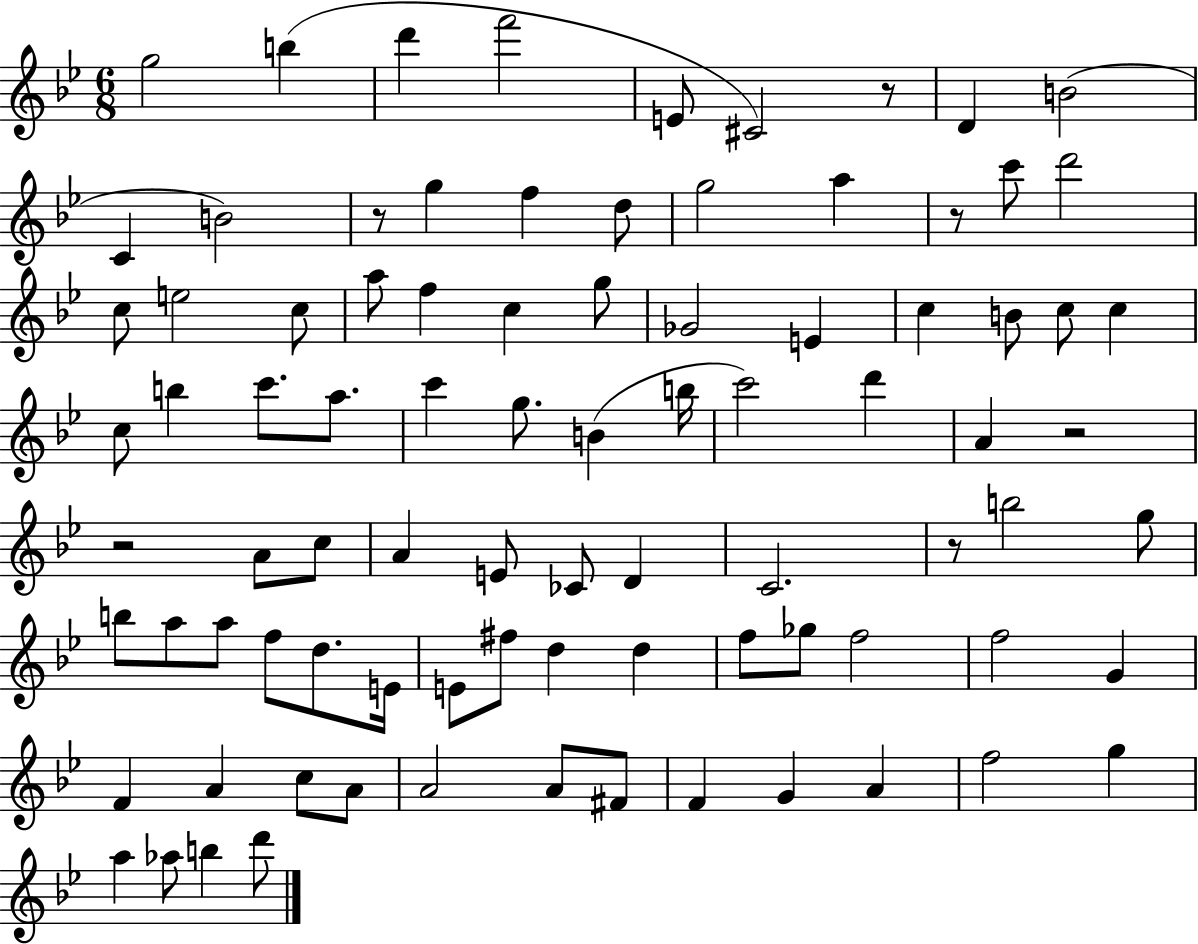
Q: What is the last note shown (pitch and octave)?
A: D6